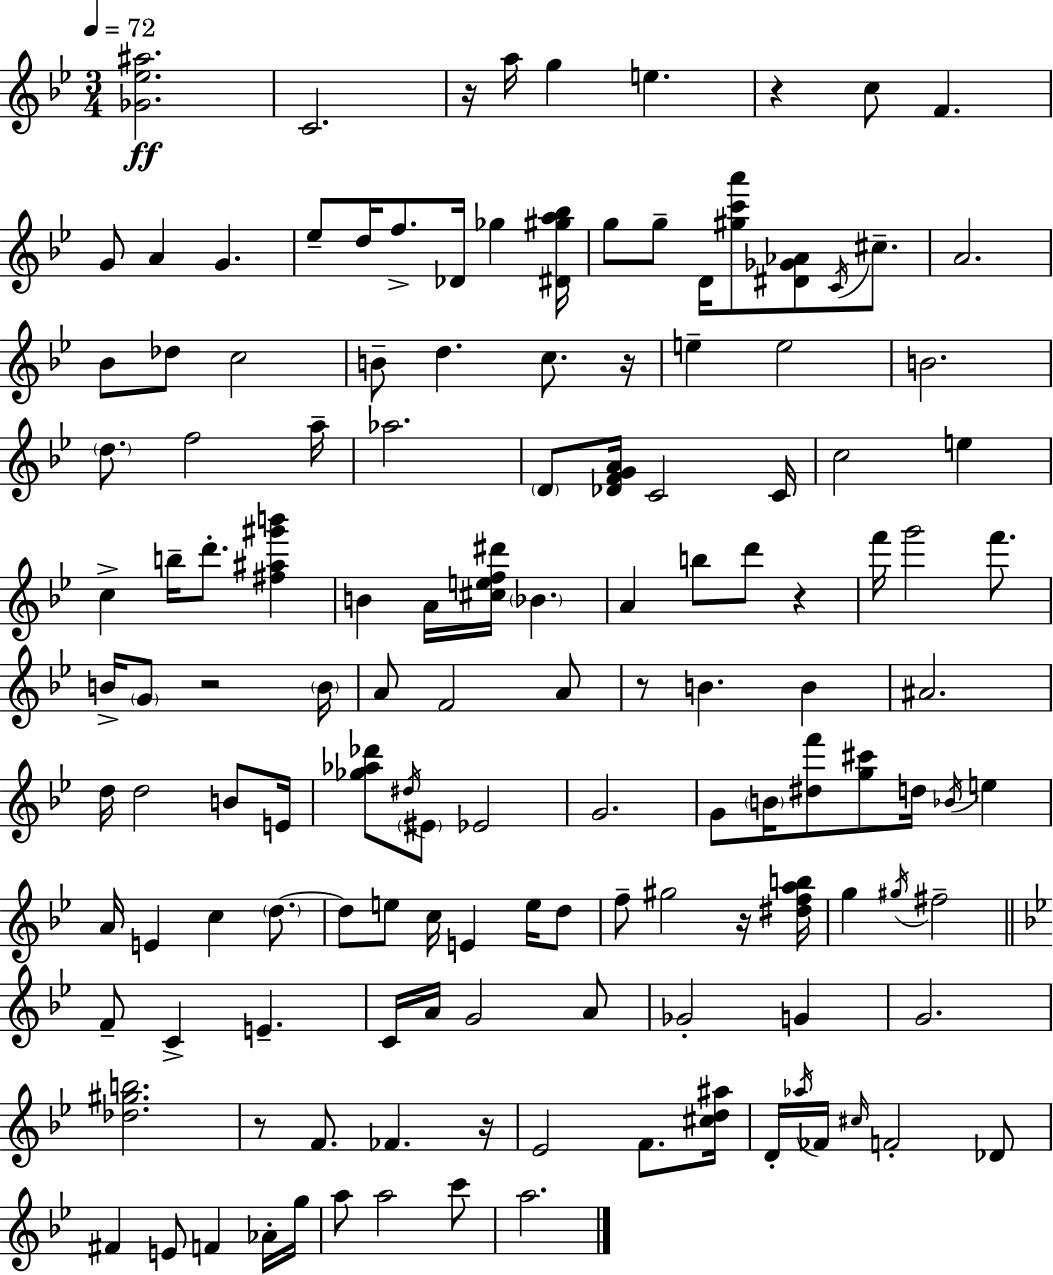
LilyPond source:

{
  \clef treble
  \numericTimeSignature
  \time 3/4
  \key bes \major
  \tempo 4 = 72
  <ges' ees'' ais''>2.\ff | c'2. | r16 a''16 g''4 e''4. | r4 c''8 f'4. | \break g'8 a'4 g'4. | ees''8-- d''16 f''8.-> des'16 ges''4 <dis' gis'' a'' bes''>16 | g''8 g''8-- d'16 <gis'' c''' a'''>8 <dis' ges' aes'>8 \acciaccatura { c'16 } cis''8.-- | a'2. | \break bes'8 des''8 c''2 | b'8-- d''4. c''8. r16 | e''4-- e''2 | b'2. | \break \parenthesize d''8. f''2 a''16-- | aes''2. | \parenthesize d'8 <des' f' g' a'>16 c'2 c'16 | c''2 e''4 | \break c''4-> b''16-- d'''8.-. <fis'' ais'' gis''' b'''>4 | b'4 a'16 <cis'' e'' f'' dis'''>16 \parenthesize bes'4. | a'4 b''8 d'''8 r4 | f'''16 g'''2 f'''8. | \break b'16-> \parenthesize g'8 r2 \parenthesize b'16 | a'8 f'2 a'8 | r8 b'4. b'4 | ais'2. | \break d''16 d''2 b'8 e'16 | <ges'' aes'' des'''>8 \acciaccatura { dis''16 } \parenthesize eis'8 ees'2 | g'2. | g'8 \parenthesize b'16 <dis'' f'''>8 <g'' cis'''>8 d''16 \acciaccatura { bes'16 } e''4 | \break a'16 e'4 c''4 \parenthesize d''8.~ | d''8 e''8 c''16 e'4 e''16 d''8 | f''8-- gis''2 r16 <dis'' f'' a'' b''>16 | g''4 \acciaccatura { gis''16 } fis''2-- | \break \bar "||" \break \key bes \major f'8-- c'4-> e'4.-- | c'16 a'16 g'2 a'8 | ges'2-. g'4 | g'2. | \break <des'' gis'' b''>2. | r8 f'8. fes'4. r16 | ees'2 f'8. <cis'' d'' ais''>16 | d'16-. \acciaccatura { aes''16 } fes'16 \grace { cis''16 } f'2-. des'8 | \break fis'4 e'8 f'4 aes'16-. g''16 | a''8 a''2 c'''8 | a''2. | \bar "|."
}